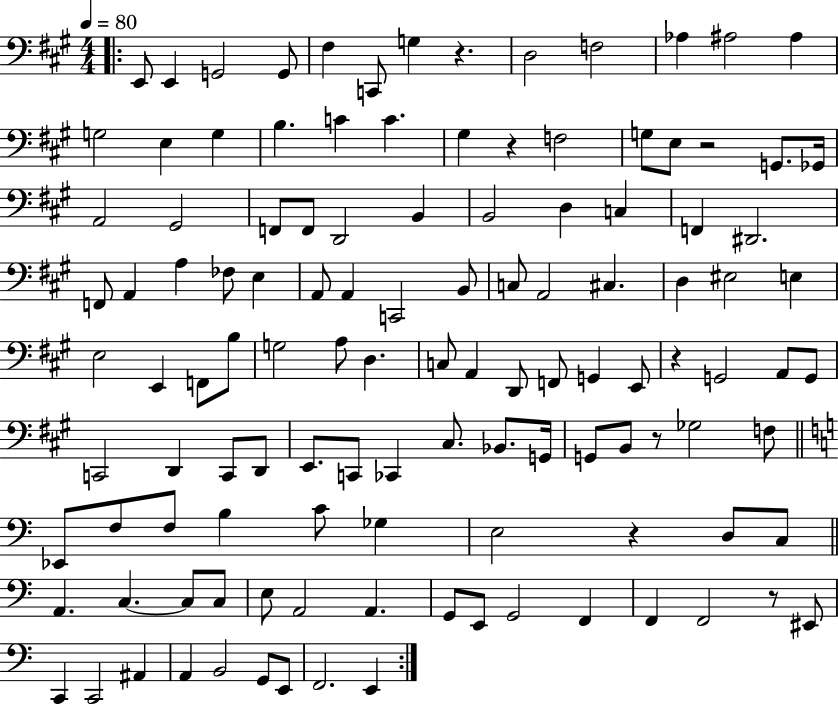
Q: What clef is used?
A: bass